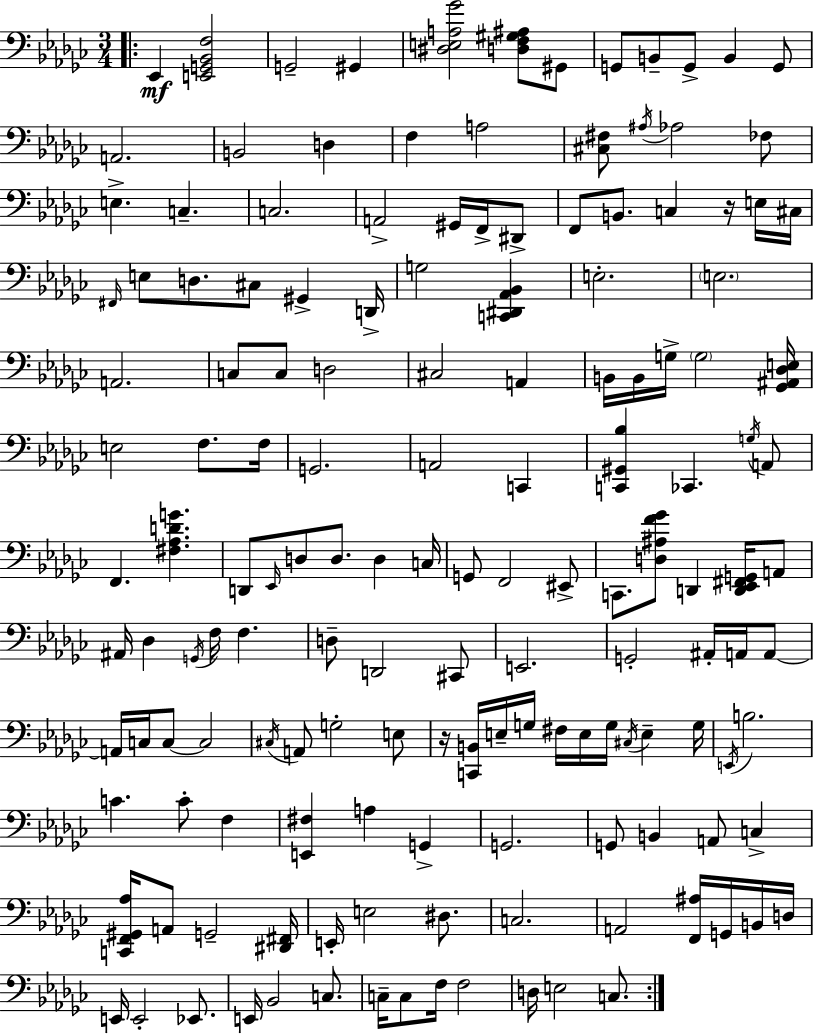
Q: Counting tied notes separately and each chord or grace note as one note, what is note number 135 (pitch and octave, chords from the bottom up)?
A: B2